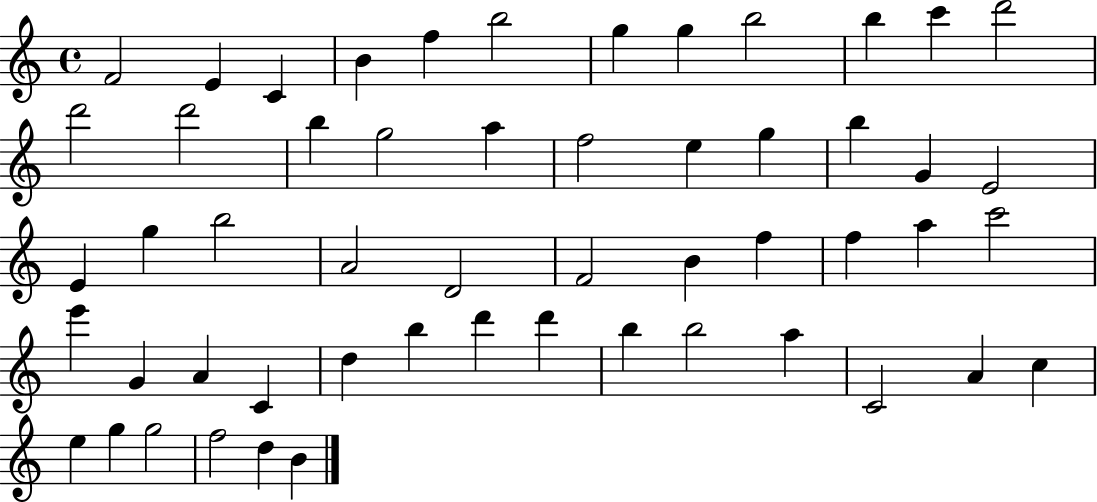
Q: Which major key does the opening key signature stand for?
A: C major